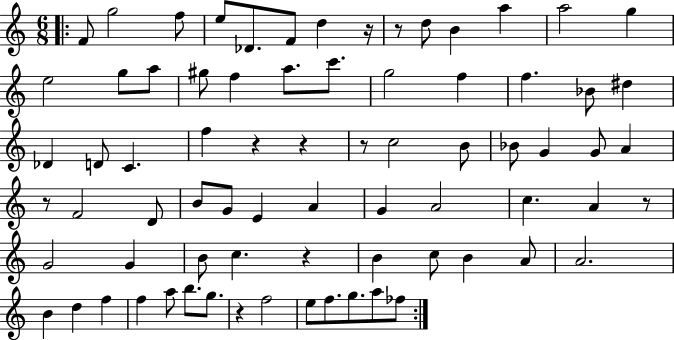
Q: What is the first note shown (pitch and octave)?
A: F4